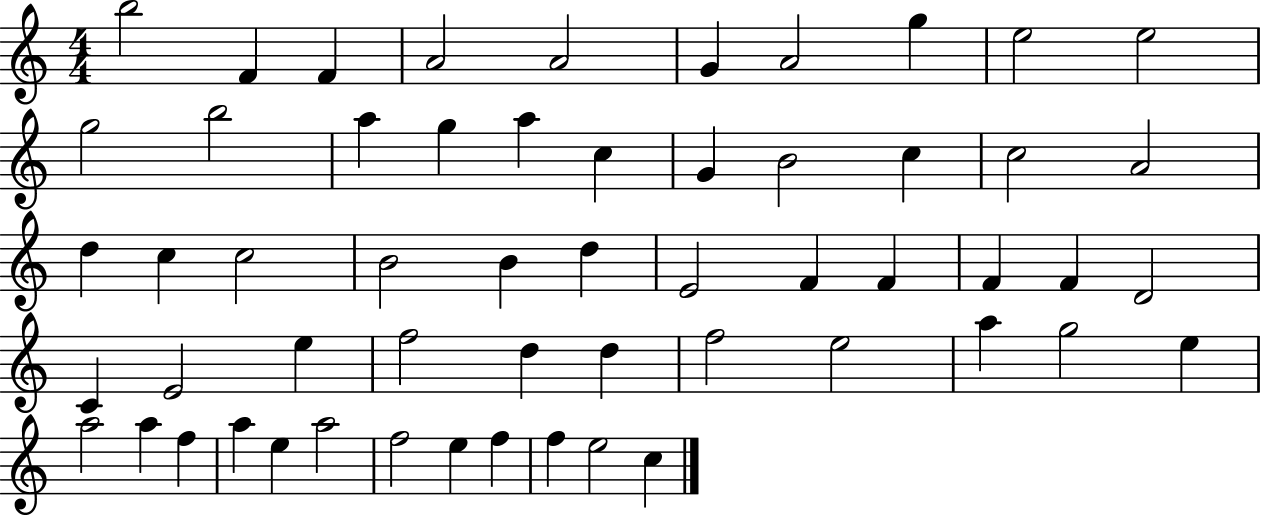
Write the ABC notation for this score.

X:1
T:
M:4/4
L:1/8
K:C
b4 F2 F2 | A4 A4 | G2 A4 g2 | e4 e4 |
g4 b4 | a2 g2 a2 c2 | G2 B4 c2 | c4 A4 |
d2 c2 c4 | B4 B2 d2 | E4 F2 F2 | F2 F2 D4 |
C2 E4 e2 | f4 d2 d2 | f4 e4 | a2 g4 e2 |
a4 a2 f2 | a2 e2 a4 | f4 e2 f2 | f2 e4 c2 |]